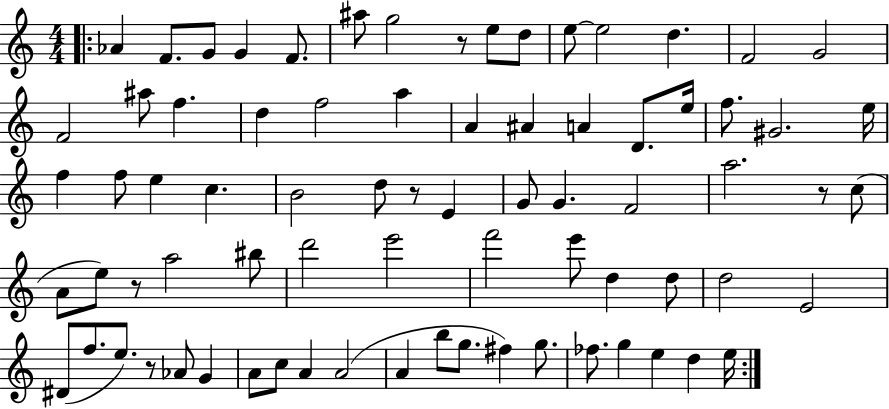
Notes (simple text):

Ab4/q F4/e. G4/e G4/q F4/e. A#5/e G5/h R/e E5/e D5/e E5/e E5/h D5/q. F4/h G4/h F4/h A#5/e F5/q. D5/q F5/h A5/q A4/q A#4/q A4/q D4/e. E5/s F5/e. G#4/h. E5/s F5/q F5/e E5/q C5/q. B4/h D5/e R/e E4/q G4/e G4/q. F4/h A5/h. R/e C5/e A4/e E5/e R/e A5/h B#5/e D6/h E6/h F6/h E6/e D5/q D5/e D5/h E4/h D#4/e F5/e. E5/e. R/e Ab4/e G4/q A4/e C5/e A4/q A4/h A4/q B5/e G5/e. F#5/q G5/e. Fb5/e. G5/q E5/q D5/q E5/s